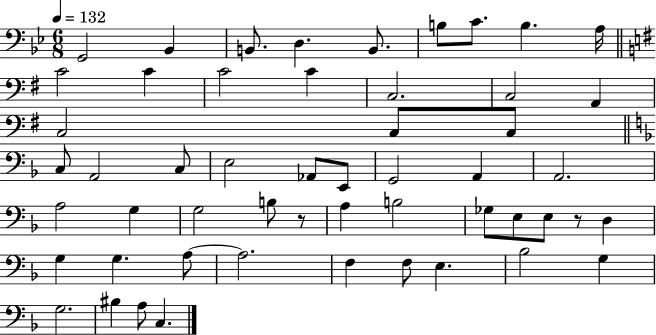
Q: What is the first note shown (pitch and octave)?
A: G2